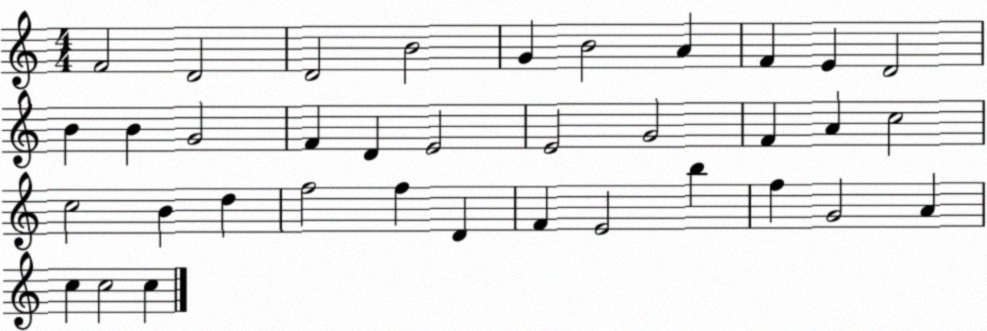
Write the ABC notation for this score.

X:1
T:
M:4/4
L:1/8
K:C
F4 D4 | D4 B4 | G2 B4 A2 | F2 E2 D4 |
B2 B2 G4 | F2 D2 E4 | E4 G4 | F2 A2 c4 |
c4 B2 d2 | f4 f2 D2 | F2 E4 b2 | f2 G4 A2 |
c2 c4 c2 |]